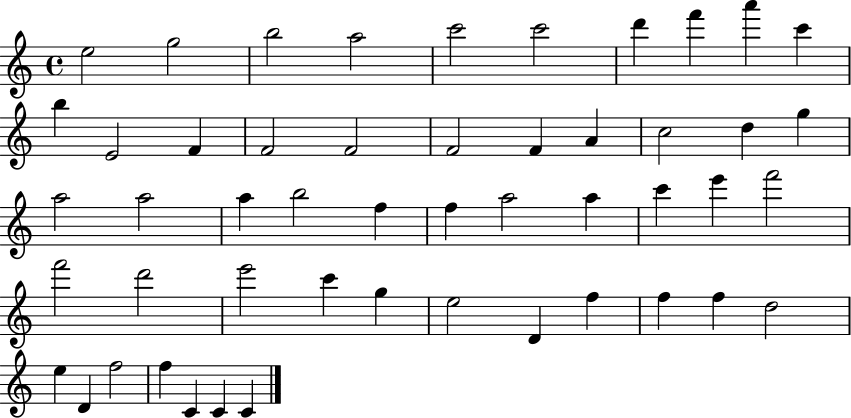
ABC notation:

X:1
T:
M:C
L:1/8
K:C
e4 g4 | b4 a4 | c'4 c'4 | d'2 f'2 a'2 c'2 |
b2 E4 F2 | F4 F4 | F4 F2 A2 | c4 d2 g2 |
a4 a4 | a2 b4 f2 | f2 a4 a2 | c'2 e'2 f'4 |
f'4 d'4 | e'4 c'2 g2 | e4 D2 f2 | f2 f2 d4 |
e2 D2 f4 | f2 C2 C2 C2 |]